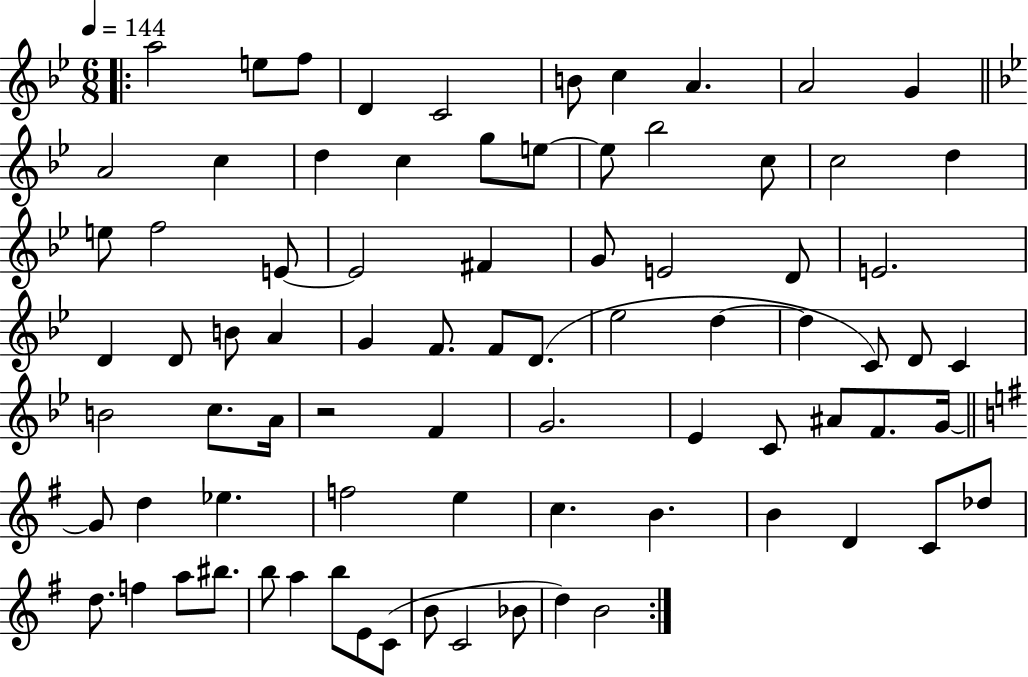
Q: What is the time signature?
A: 6/8